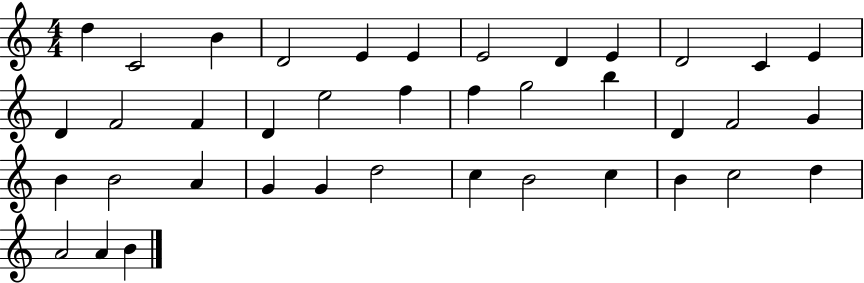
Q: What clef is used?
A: treble